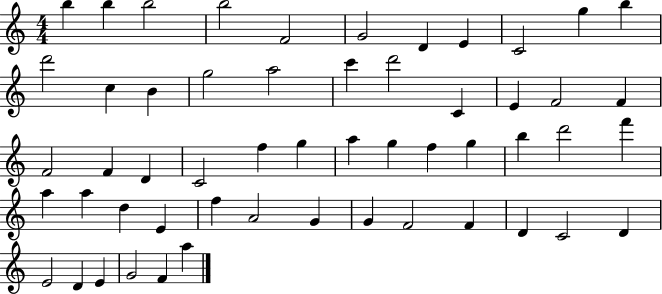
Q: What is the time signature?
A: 4/4